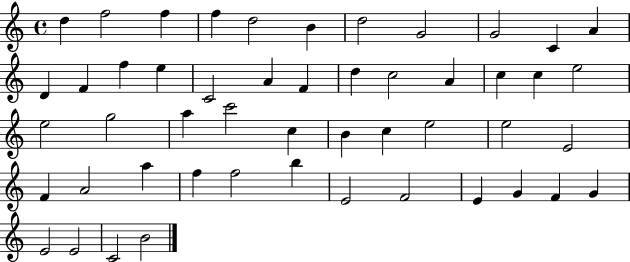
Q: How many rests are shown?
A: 0